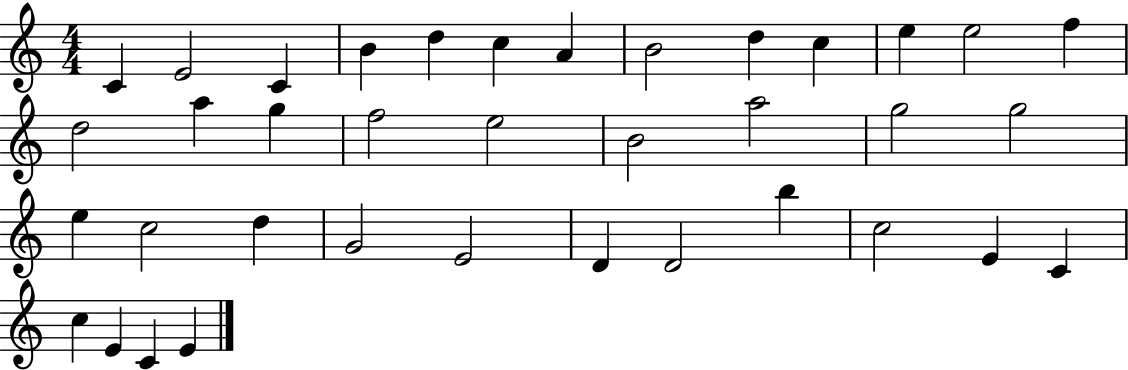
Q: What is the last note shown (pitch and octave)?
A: E4